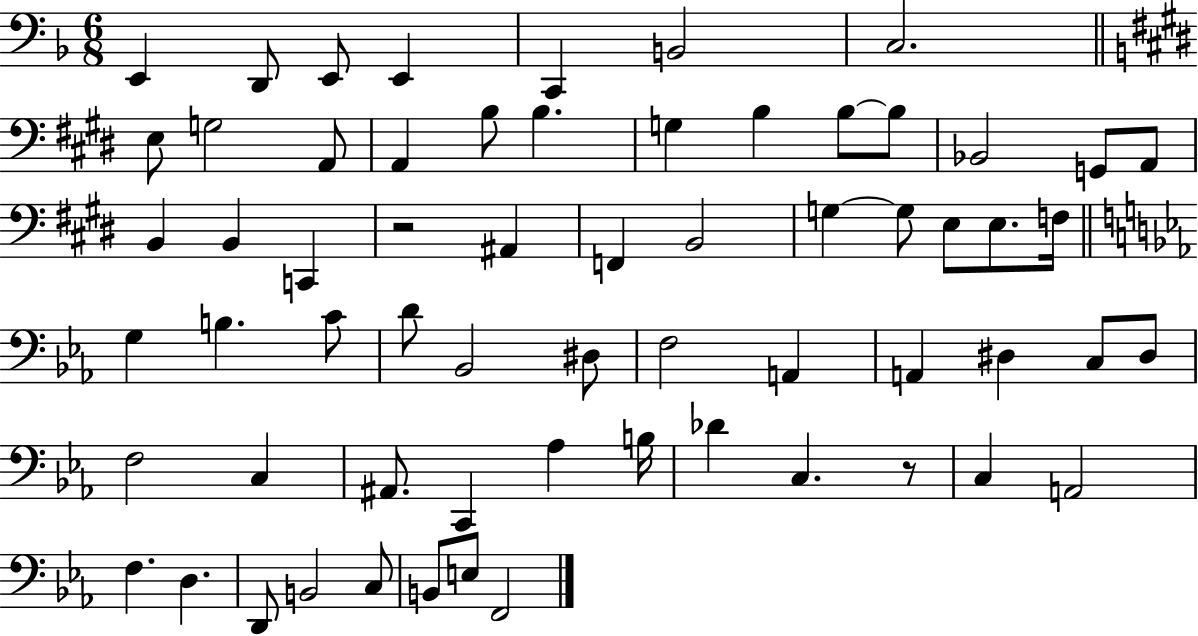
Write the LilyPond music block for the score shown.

{
  \clef bass
  \numericTimeSignature
  \time 6/8
  \key f \major
  e,4 d,8 e,8 e,4 | c,4 b,2 | c2. | \bar "||" \break \key e \major e8 g2 a,8 | a,4 b8 b4. | g4 b4 b8~ b8 | bes,2 g,8 a,8 | \break b,4 b,4 c,4 | r2 ais,4 | f,4 b,2 | g4~ g8 e8 e8. f16 | \break \bar "||" \break \key ees \major g4 b4. c'8 | d'8 bes,2 dis8 | f2 a,4 | a,4 dis4 c8 dis8 | \break f2 c4 | ais,8. c,4 aes4 b16 | des'4 c4. r8 | c4 a,2 | \break f4. d4. | d,8 b,2 c8 | b,8 e8 f,2 | \bar "|."
}